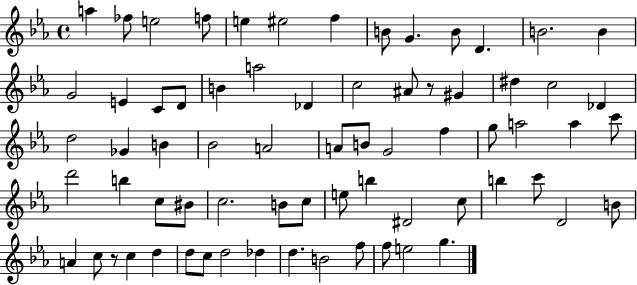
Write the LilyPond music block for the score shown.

{
  \clef treble
  \time 4/4
  \defaultTimeSignature
  \key ees \major
  a''4 fes''8 e''2 f''8 | e''4 eis''2 f''4 | b'8 g'4. b'8 d'4. | b'2. b'4 | \break g'2 e'4 c'8 d'8 | b'4 a''2 des'4 | c''2 ais'8 r8 gis'4 | dis''4 c''2 des'4 | \break d''2 ges'4 b'4 | bes'2 a'2 | a'8 b'8 g'2 f''4 | g''8 a''2 a''4 c'''8 | \break d'''2 b''4 c''8 bis'8 | c''2. b'8 c''8 | e''8 b''4 dis'2 c''8 | b''4 c'''8 d'2 b'8 | \break a'4 c''8 r8 c''4 d''4 | d''8 c''8 d''2 des''4 | d''4. b'2 f''8 | f''8 e''2 g''4. | \break \bar "|."
}